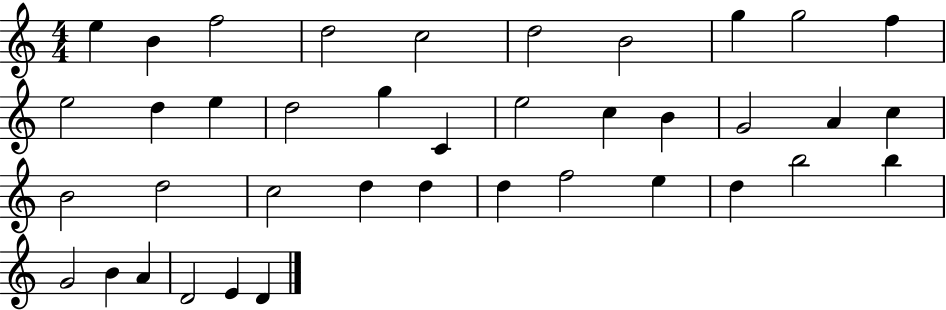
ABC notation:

X:1
T:
M:4/4
L:1/8
K:C
e2 B2 f4 | d4 c4 | d4 B4 | g2 g4 f2 |
e4 d2 e2 | d4 g2 C2 | e4 c2 B2 | G4 A2 c2 |
B4 d4 | c4 d2 d2 | d2 f4 e2 | d2 b4 b2 |
G4 B2 A2 | D4 E2 D2 |]